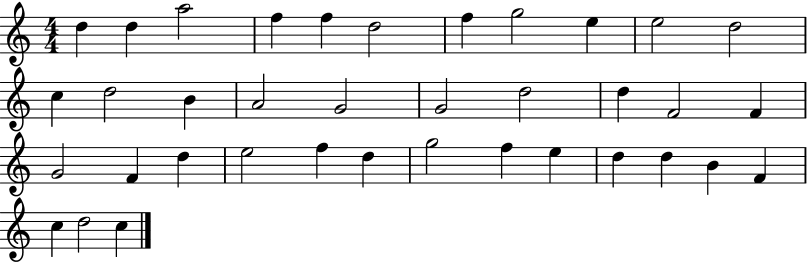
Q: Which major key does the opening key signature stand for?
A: C major